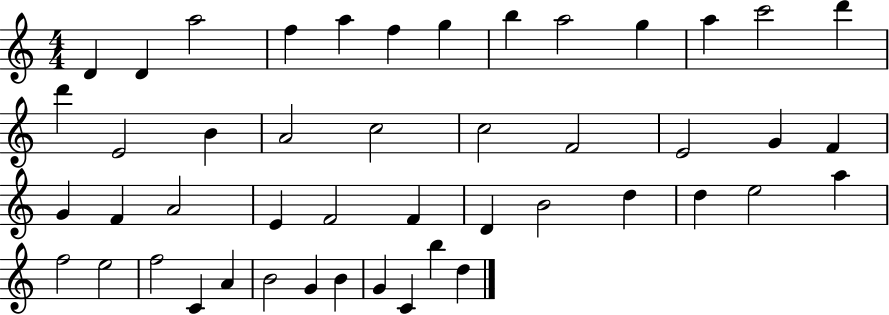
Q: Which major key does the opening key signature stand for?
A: C major